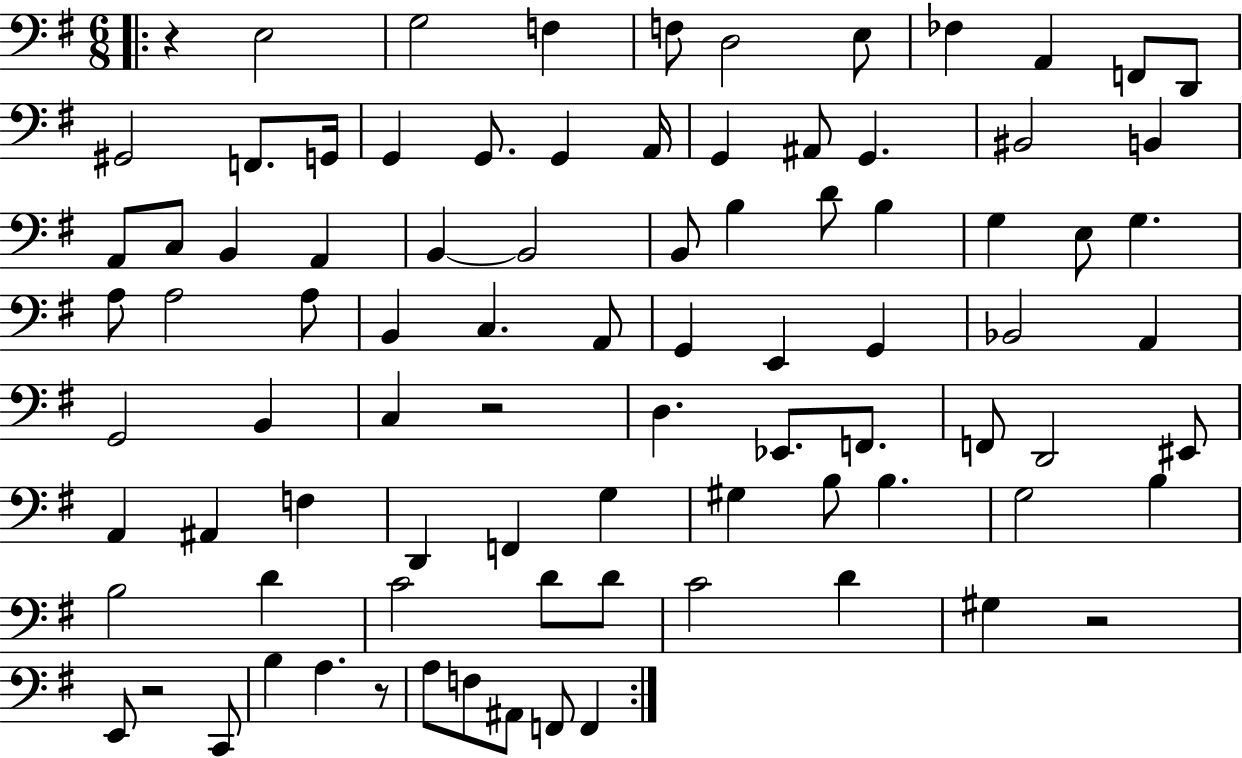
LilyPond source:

{
  \clef bass
  \numericTimeSignature
  \time 6/8
  \key g \major
  \repeat volta 2 { \bar ".|:" r4 e2 | g2 f4 | f8 d2 e8 | fes4 a,4 f,8 d,8 | \break gis,2 f,8. g,16 | g,4 g,8. g,4 a,16 | g,4 ais,8 g,4. | bis,2 b,4 | \break a,8 c8 b,4 a,4 | b,4~ b,2 | b,8 b4 d'8 b4 | g4 e8 g4. | \break a8 a2 a8 | b,4 c4. a,8 | g,4 e,4 g,4 | bes,2 a,4 | \break g,2 b,4 | c4 r2 | d4. ees,8. f,8. | f,8 d,2 eis,8 | \break a,4 ais,4 f4 | d,4 f,4 g4 | gis4 b8 b4. | g2 b4 | \break b2 d'4 | c'2 d'8 d'8 | c'2 d'4 | gis4 r2 | \break e,8 r2 c,8 | b4 a4. r8 | a8 f8 ais,8 f,8 f,4 | }
}